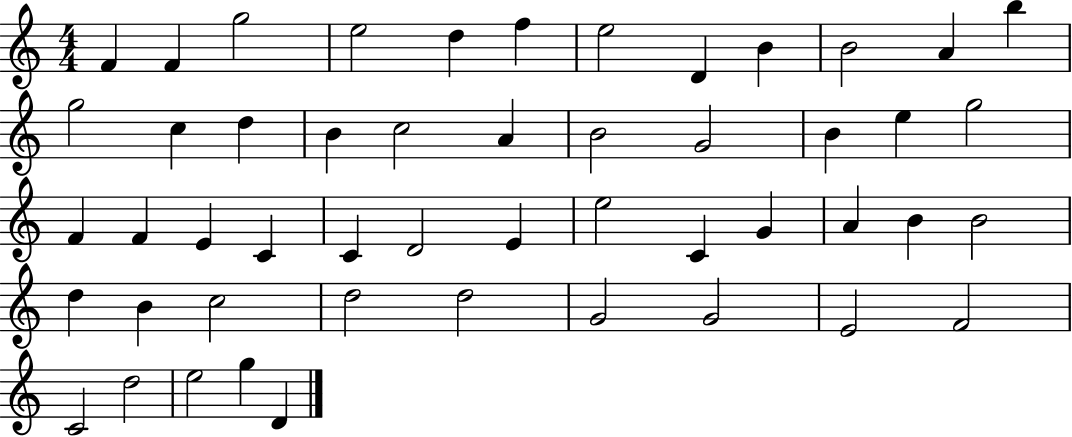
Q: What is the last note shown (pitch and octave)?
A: D4